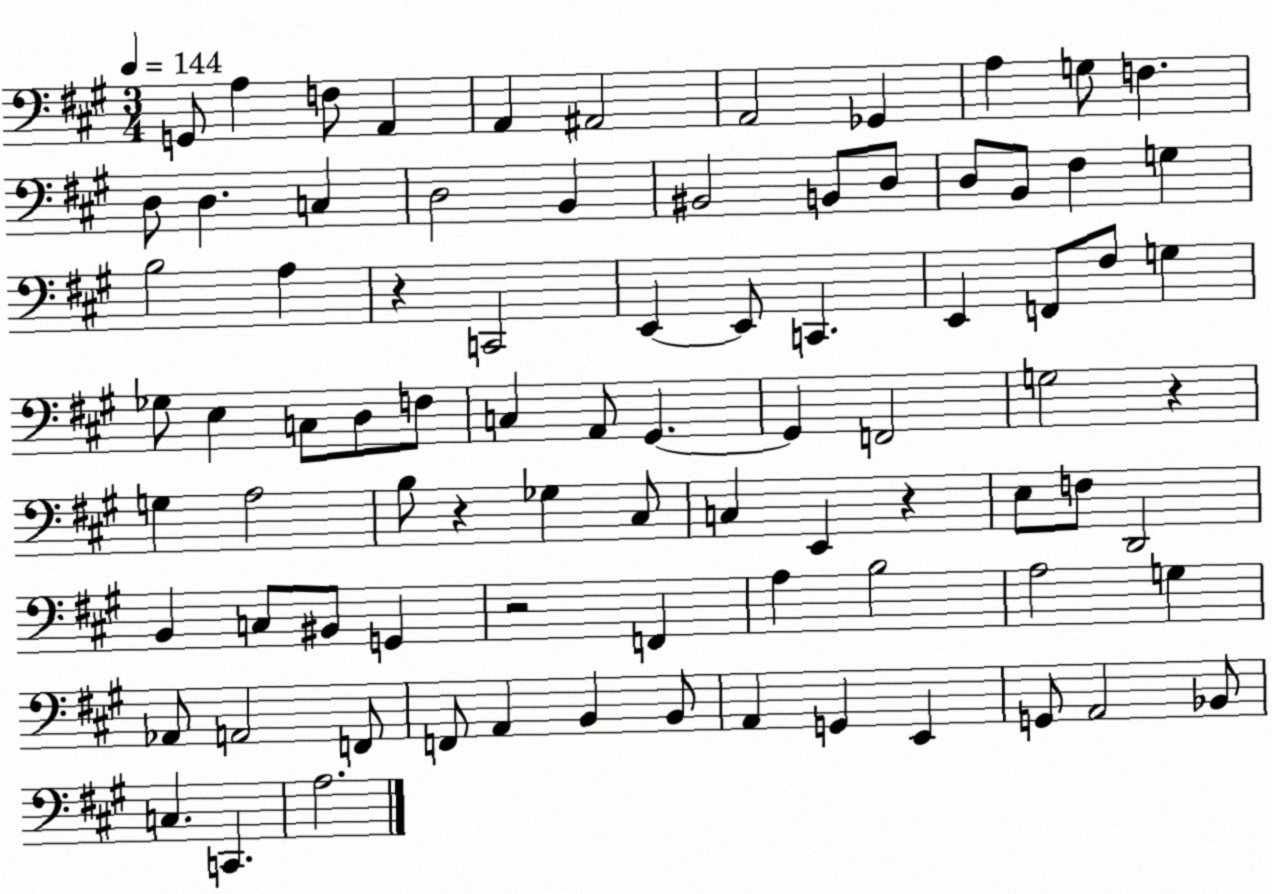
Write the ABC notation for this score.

X:1
T:
M:3/4
L:1/8
Q:1/4=144
K:A clef=bass
=G,, A,2 =F, A,,2 | A,,2 ^A,,4 | A,,4 _G,,2 | A,2 =G, =F,3 |
D, D,3 =C,2 | D,4 B,,2 | ^B,,4 =B,, D, | D, B,, F,2 =G,2 |
B,4 A,2 | z2 =C,,4 | E,,2- E,, =C,,3 | E,,2 =F,, ^F, =G,2 |
_G, E,2 =C, D, =F, | =C,2 A,, G,,3- | G,,2 =F,,4 | =G,4 z2 |
=G,2 A,4 | B, z2 _G,2 C, | =C,2 E,,2 z2 | E, =F, D,,4 |
B,,2 =C, ^B,, =G,,2 | z4 =F,,2 | A,2 B,4 | A,4 =G,2 |
_A,, =A,,4 =F,, | =F,, A,,2 B,,2 B,, | A,,2 =G,,2 E,,2 | =G,, A,,4 _B,, |
=C,3 =C,,3 | A,6 |]